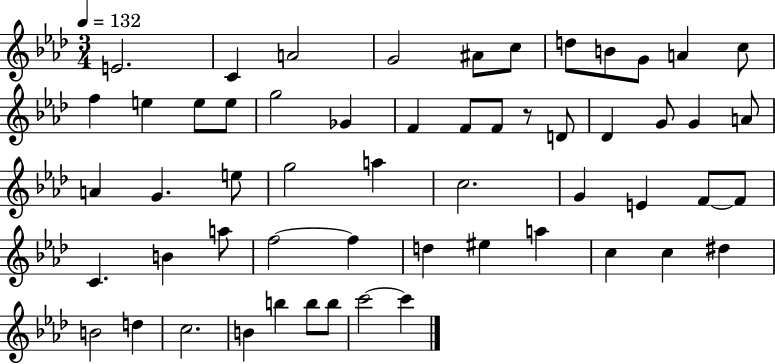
X:1
T:
M:3/4
L:1/8
Q:1/4=132
K:Ab
=E6 | C2 =A4 | G4 ^A c | =d =B G =A2 c |
f2 =e2 =e =e | g4 _G2 | F2 F F z =D | D2 G G2 =A |
=A2 G3 =e | g4 =a2 | c6 | G2 =E2 F- F |
C3 =B2 =a | f4- f2 | =d2 ^e2 =a2 | c2 c2 ^d2 |
=B4 =d2 | c6 | =B2 =b2 =b =b | c'4- c'2 |]